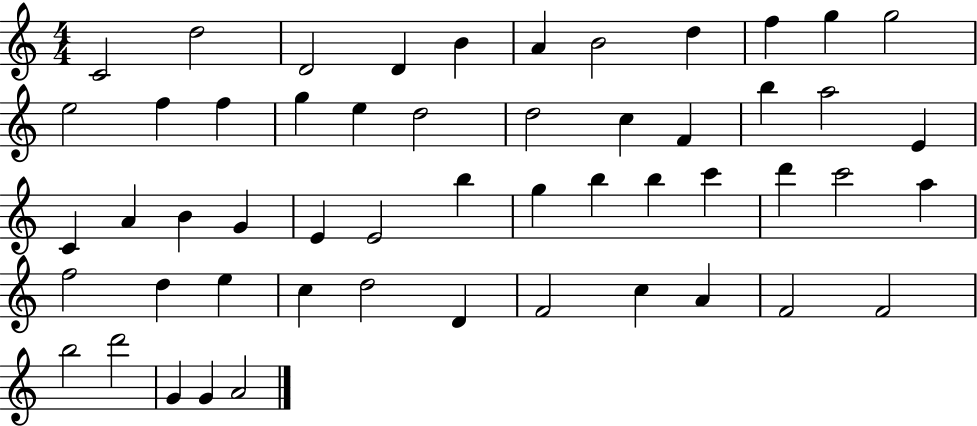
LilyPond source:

{
  \clef treble
  \numericTimeSignature
  \time 4/4
  \key c \major
  c'2 d''2 | d'2 d'4 b'4 | a'4 b'2 d''4 | f''4 g''4 g''2 | \break e''2 f''4 f''4 | g''4 e''4 d''2 | d''2 c''4 f'4 | b''4 a''2 e'4 | \break c'4 a'4 b'4 g'4 | e'4 e'2 b''4 | g''4 b''4 b''4 c'''4 | d'''4 c'''2 a''4 | \break f''2 d''4 e''4 | c''4 d''2 d'4 | f'2 c''4 a'4 | f'2 f'2 | \break b''2 d'''2 | g'4 g'4 a'2 | \bar "|."
}